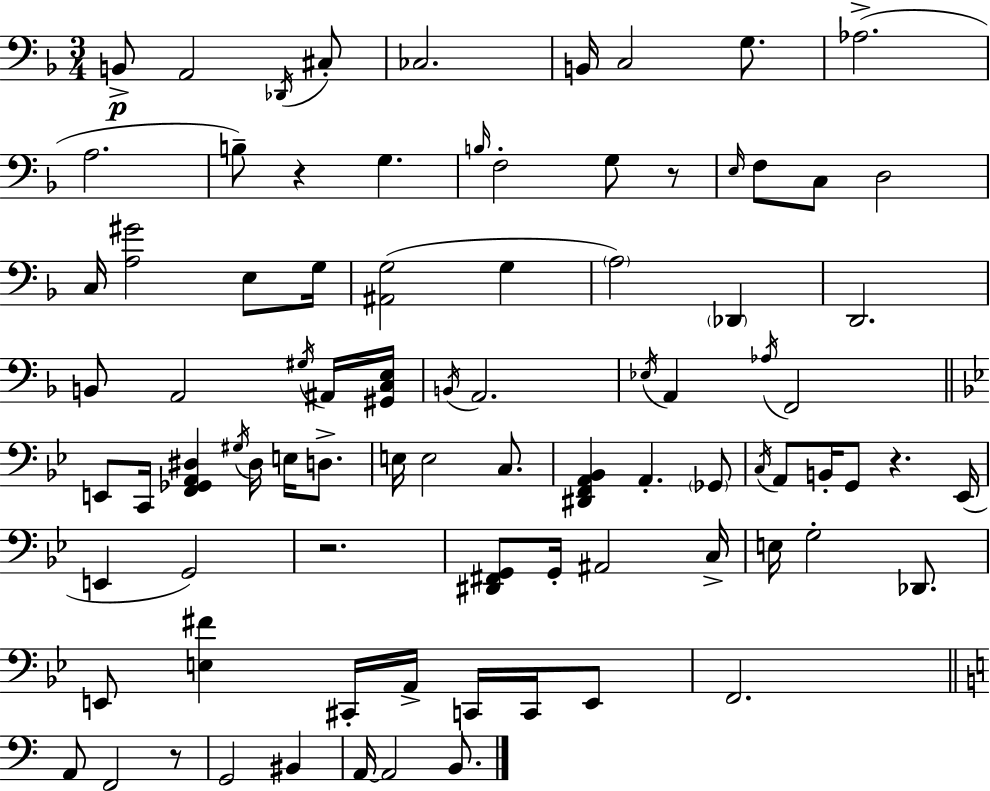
X:1
T:
M:3/4
L:1/8
K:F clef=bass
!p!!accent!=B,, A,,4 {/_D,,/2} .^C, | _C,6 | =B,,/2 C,4 G,3/2 | (!accent!_A,6 |
A,6 | !tenuto!=B,) z2 G,3 | {=B,/2} .F,4 G, z | {E,/2} F, C, D,4 |
C,/2 [A,^G]4 E, =G,/2 | ([^A,,G,]4 G,2 | A,4) _D,,2 | D,,6 |
=B,, A,,4 {/^G,/2} ^A,,/2 [^G,,C,E,]/2 | {/=B,,/2} A,,6 | {/_E,/2} A,,2 {/_A,/2} F,,4 ||
K:Bb clef=bass
=E,, C,,/2 [F,,_G,,A,,^D,]2 {/^G,/2} ^D,/2 =E,/2 !accent!=D,3/2 | =E,/2 =E,4 C,3/2 | [^D,,F,,A,,B,,]2 .A,,3 _G,, | {/C,/2} A,, .=B,,/2 G,, z3 (E,,/2 |
=E,,2 G,,4) | z6 | [^D,,^F,,G,,] .G,,/2 ^A,,4 !accent!C,/2 | =E,/2 .G,4 _D,,3/2 |
=E,, [=E,^F]2 .^C,,/2 !accent!A,,/2 =C,,/2 =C,,/2 =E,, | F,,6 ||
K:Am clef=bass
A,, F,,4 z | G,,4 ^B,,2 | A,,/2- A,,4 B,,3/2 |]